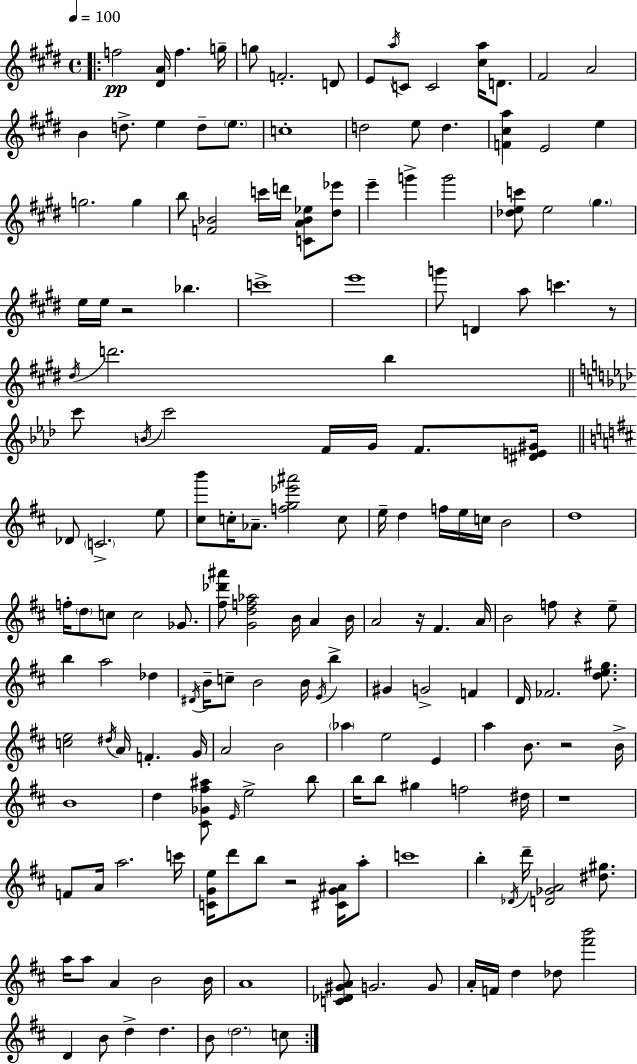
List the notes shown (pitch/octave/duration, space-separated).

F5/h [D#4,A4]/s F5/q. G5/s G5/e F4/h. D4/e E4/e {A5/s} C4/e C4/h [C#5,A5]/s D4/e. F#4/h A4/h B4/q D5/e. E5/q D5/e E5/e. C5/w D5/h E5/e D5/q. [F4,C#5,A5]/q E4/h E5/q G5/h. G5/q B5/e [F4,Bb4]/h C6/s D6/s [C4,A4,Bb4,Eb5]/e [D#5,Eb6]/e E6/q G6/q G6/h [Db5,E5,C6]/e E5/h G#5/q. E5/s E5/s R/h Bb5/q. C6/w E6/w G6/e D4/q A5/e C6/q. R/e {D#5/s} D6/h. B5/q C6/e {B4/s} C6/h F4/s G4/s F4/e. [D#4,E4,G#4]/s Db4/e C4/h. E5/e [C#5,B6]/e C5/s Ab4/e. [F5,G5,Eb6,A#6]/h C5/e E5/s D5/q F5/s E5/s C5/s B4/h D5/w F5/s D5/e C5/e C5/h Gb4/e. [F#5,Db6,A#6]/e [G4,D5,F5,Ab5]/h B4/s A4/q B4/s A4/h R/s F#4/q. A4/s B4/h F5/e R/q E5/e B5/q A5/h Db5/q {D#4/s} B4/s C5/e B4/h B4/s {E4/s} B5/q G#4/q G4/h F4/q D4/s Fb4/h. [D5,E5,G#5]/e. [C5,E5]/h {D#5/s} A4/s F4/q. G4/s A4/h B4/h Ab5/q E5/h E4/q A5/q B4/e. R/h B4/s B4/w D5/q [C#4,Gb4,F#5,A#5]/e {E4/s} E5/h B5/e B5/s B5/e G#5/q F5/h D#5/s R/w F4/e A4/s A5/h. C6/s [C4,G4,E5]/s D6/e B5/e R/h [C#4,G4,A#4]/s A5/e C6/w B5/q {Db4/s} D6/s [D4,Gb4,A4]/h [D#5,G#5]/e. A5/s A5/e A4/q B4/h B4/s A4/w [C4,Db4,G#4,A4]/e G4/h. G4/e A4/s F4/s D5/q Db5/e [F#6,B6]/h D4/q B4/e D5/q D5/q. B4/e D5/h. C5/e